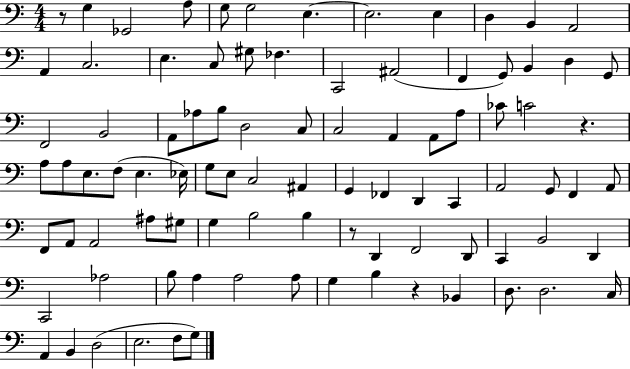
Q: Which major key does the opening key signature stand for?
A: C major